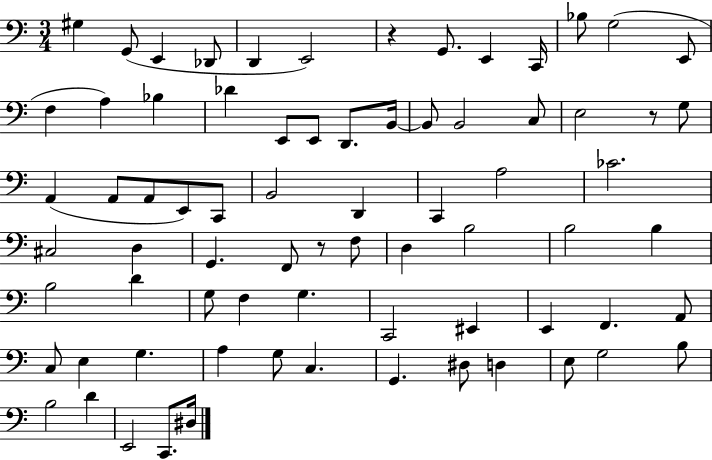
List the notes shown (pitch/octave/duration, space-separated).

G#3/q G2/e E2/q Db2/e D2/q E2/h R/q G2/e. E2/q C2/s Bb3/e G3/h E2/e F3/q A3/q Bb3/q Db4/q E2/e E2/e D2/e. B2/s B2/e B2/h C3/e E3/h R/e G3/e A2/q A2/e A2/e E2/e C2/e B2/h D2/q C2/q A3/h Cb4/h. C#3/h D3/q G2/q. F2/e R/e F3/e D3/q B3/h B3/h B3/q B3/h D4/q G3/e F3/q G3/q. C2/h E#2/q E2/q F2/q. A2/e C3/e E3/q G3/q. A3/q G3/e C3/q. G2/q. D#3/e D3/q E3/e G3/h B3/e B3/h D4/q E2/h C2/e. D#3/s